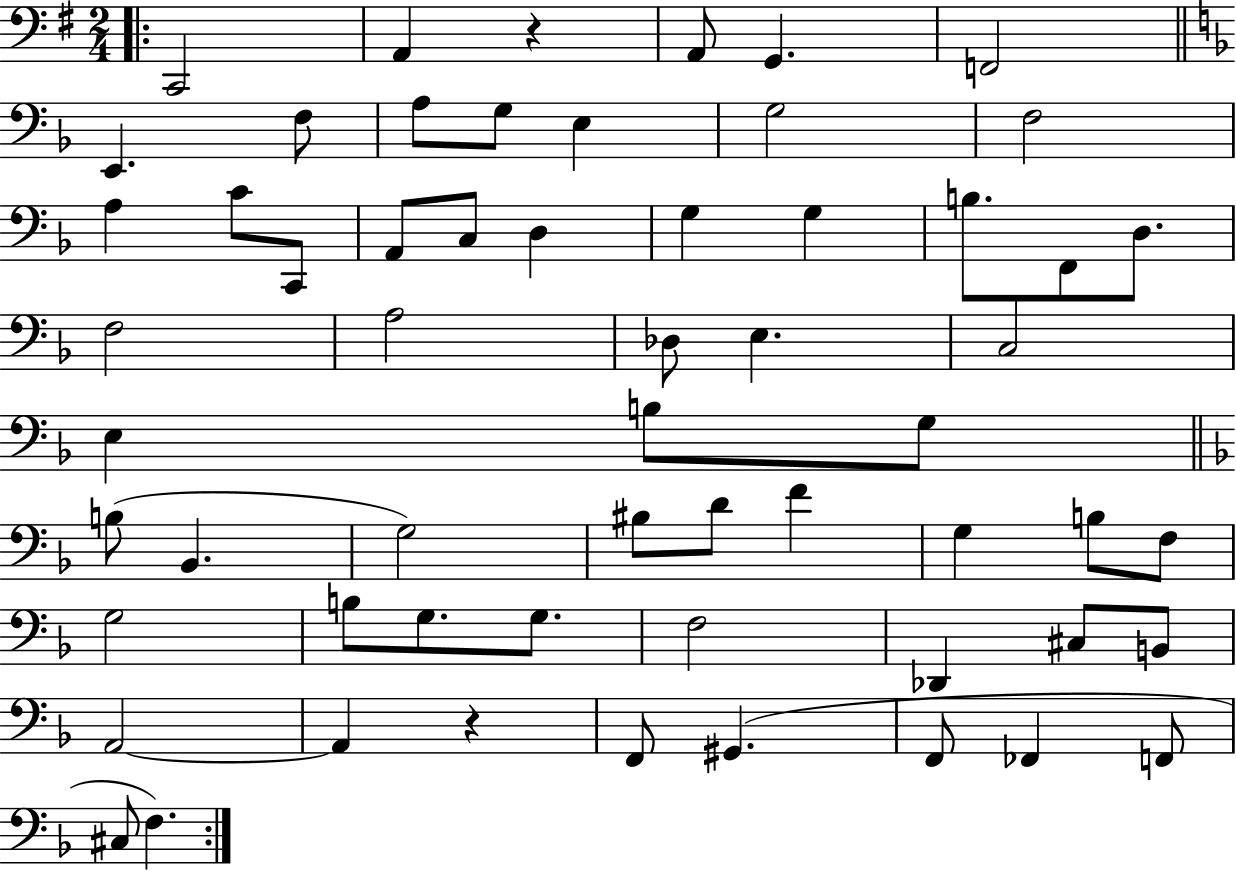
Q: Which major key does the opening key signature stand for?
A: G major